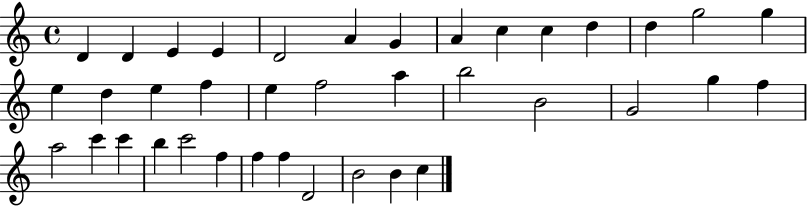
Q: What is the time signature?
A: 4/4